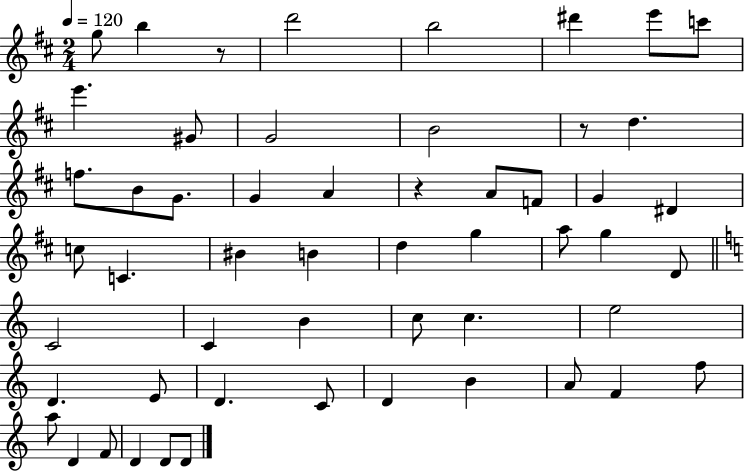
{
  \clef treble
  \numericTimeSignature
  \time 2/4
  \key d \major
  \tempo 4 = 120
  g''8 b''4 r8 | d'''2 | b''2 | dis'''4 e'''8 c'''8 | \break e'''4. gis'8 | g'2 | b'2 | r8 d''4. | \break f''8. b'8 g'8. | g'4 a'4 | r4 a'8 f'8 | g'4 dis'4 | \break c''8 c'4. | bis'4 b'4 | d''4 g''4 | a''8 g''4 d'8 | \break \bar "||" \break \key c \major c'2 | c'4 b'4 | c''8 c''4. | e''2 | \break d'4. e'8 | d'4. c'8 | d'4 b'4 | a'8 f'4 f''8 | \break a''8 d'4 f'8 | d'4 d'8 d'8 | \bar "|."
}